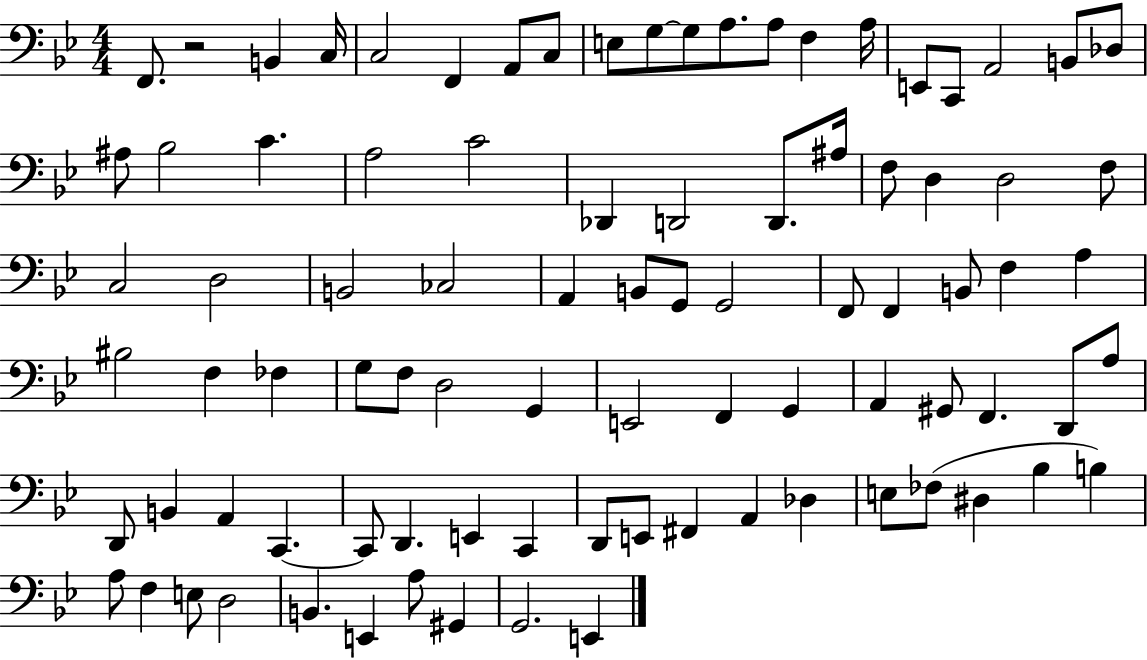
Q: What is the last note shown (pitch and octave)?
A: E2